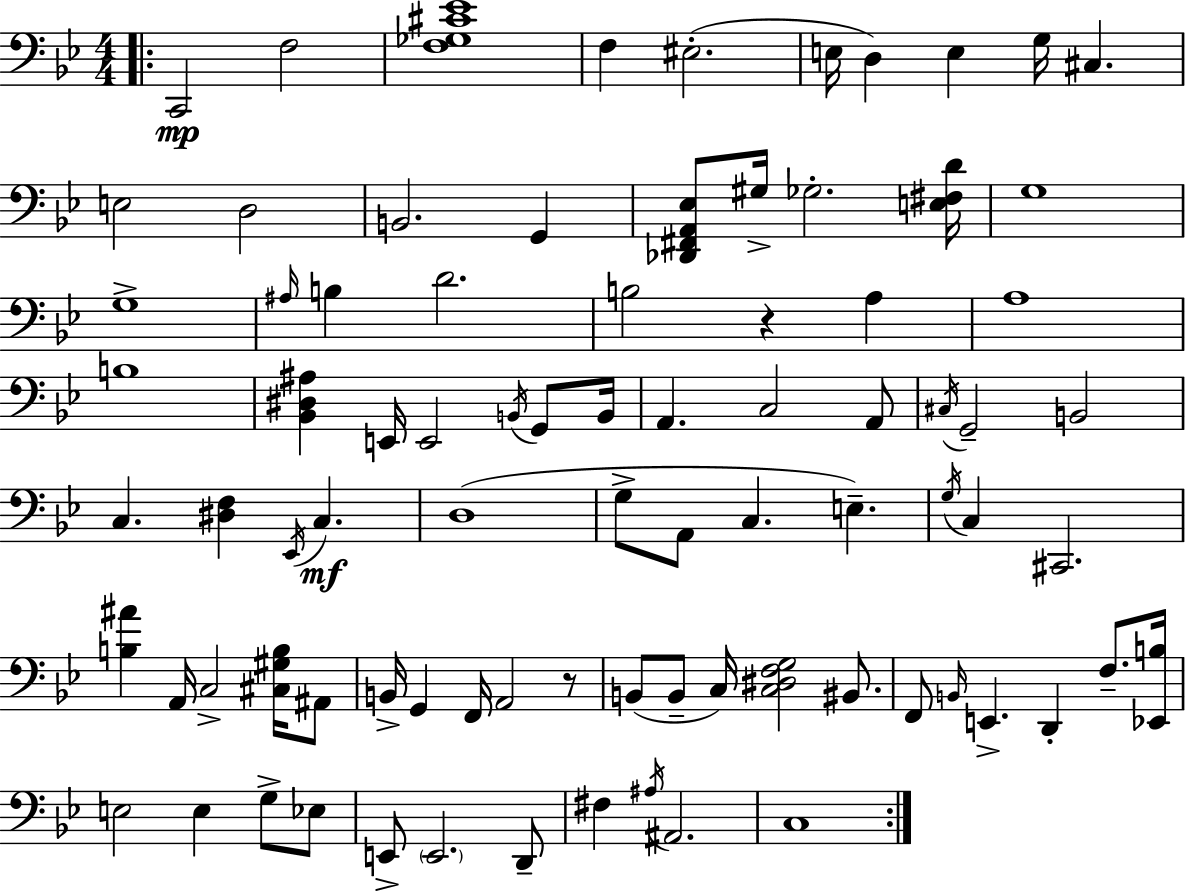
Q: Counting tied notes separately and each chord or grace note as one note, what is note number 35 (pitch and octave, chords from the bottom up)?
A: C3